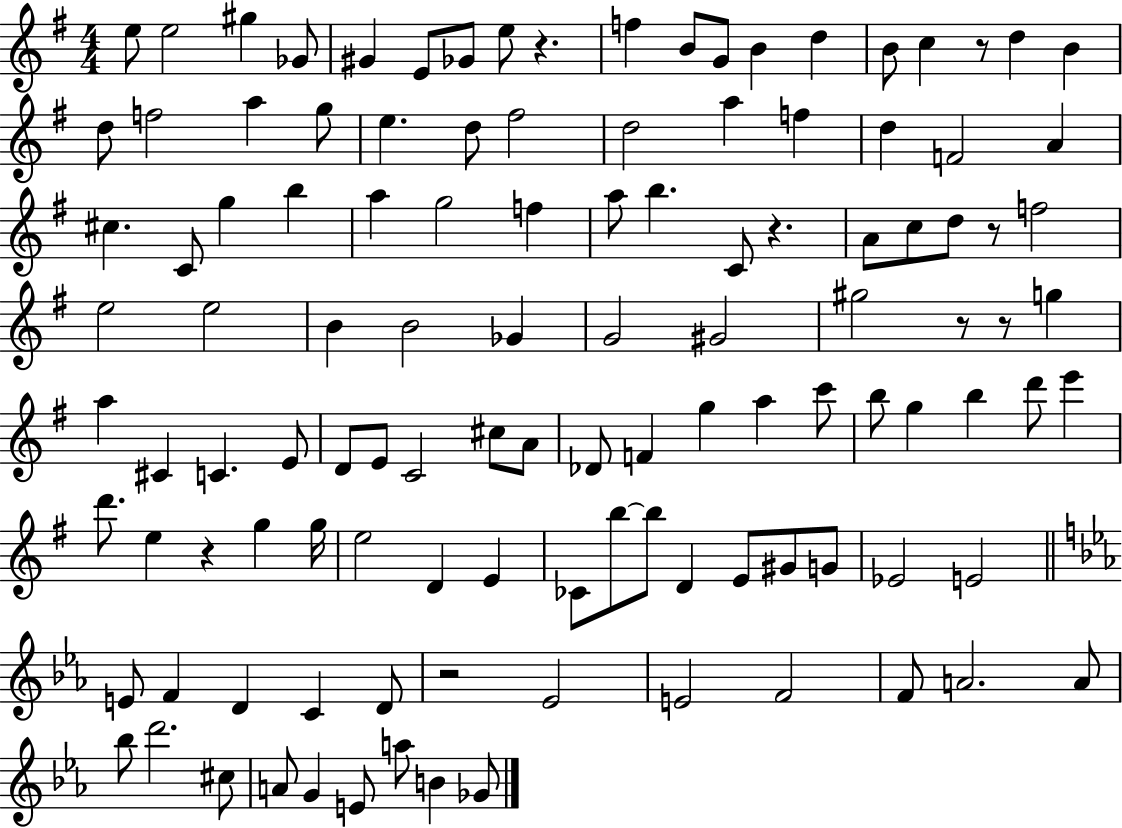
{
  \clef treble
  \numericTimeSignature
  \time 4/4
  \key g \major
  e''8 e''2 gis''4 ges'8 | gis'4 e'8 ges'8 e''8 r4. | f''4 b'8 g'8 b'4 d''4 | b'8 c''4 r8 d''4 b'4 | \break d''8 f''2 a''4 g''8 | e''4. d''8 fis''2 | d''2 a''4 f''4 | d''4 f'2 a'4 | \break cis''4. c'8 g''4 b''4 | a''4 g''2 f''4 | a''8 b''4. c'8 r4. | a'8 c''8 d''8 r8 f''2 | \break e''2 e''2 | b'4 b'2 ges'4 | g'2 gis'2 | gis''2 r8 r8 g''4 | \break a''4 cis'4 c'4. e'8 | d'8 e'8 c'2 cis''8 a'8 | des'8 f'4 g''4 a''4 c'''8 | b''8 g''4 b''4 d'''8 e'''4 | \break d'''8. e''4 r4 g''4 g''16 | e''2 d'4 e'4 | ces'8 b''8~ b''8 d'4 e'8 gis'8 g'8 | ees'2 e'2 | \break \bar "||" \break \key ees \major e'8 f'4 d'4 c'4 d'8 | r2 ees'2 | e'2 f'2 | f'8 a'2. a'8 | \break bes''8 d'''2. cis''8 | a'8 g'4 e'8 a''8 b'4 ges'8 | \bar "|."
}